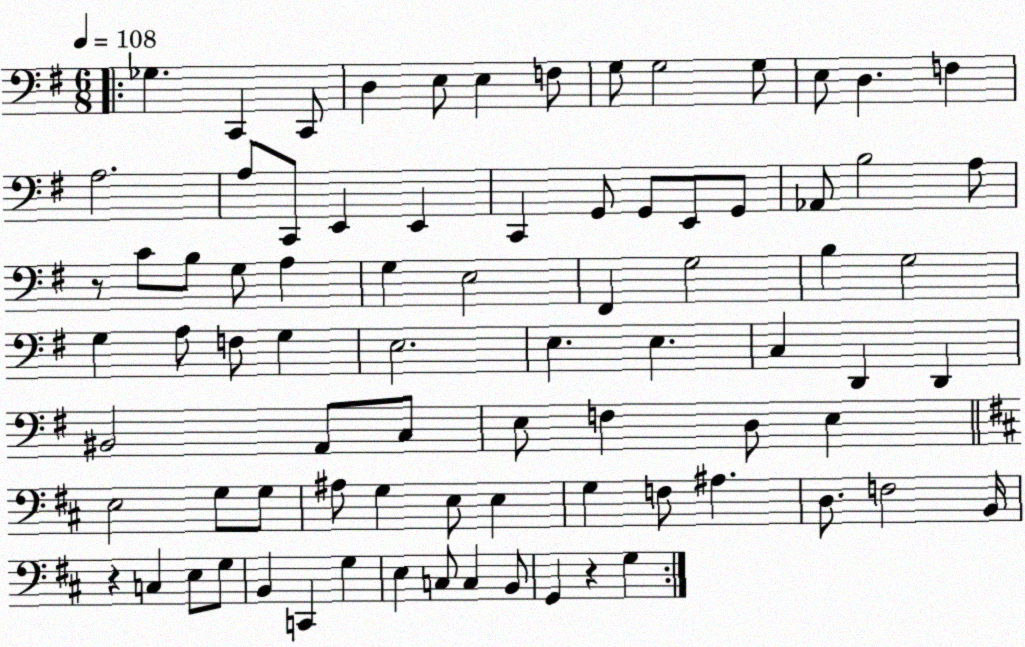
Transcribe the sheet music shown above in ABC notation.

X:1
T:
M:6/8
L:1/8
Q:1/4=108
K:G clef=bass
|: _G,3 C,,2 C,, | D,2 E, E,2 =F, | G, G,4 G, | E, D,3 =F,2 |
A,6 | A, C,, E,,2 E,,2 | C,,2 G,, G,, E,, G,, | _A,, B,4 =A, |
z C B, G, A,2 | G,2 E,4 | F,,2 G,4 | B,2 G,4 |
G,2 A, =F, G,2 | E,6 | E,3 E,3 | C,2 D,,2 D,,2 |
^B,,4 A,, C, | E, =F,2 D, E,2 ||
K:D clef=bass
E,4 G, G, | ^A, G,2 E, E,2 | G,2 =F, ^A,3 | D,3/2 =F,4 B,,/2 |
z2 =C,2 E, G, | B,,2 =C,,2 G,2 | E,2 =C, =C,2 B,, | G,,2 z2 G,2 :|